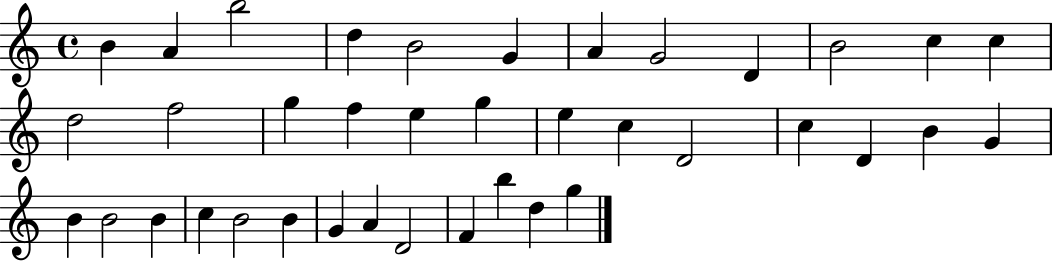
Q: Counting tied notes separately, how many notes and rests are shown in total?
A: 38